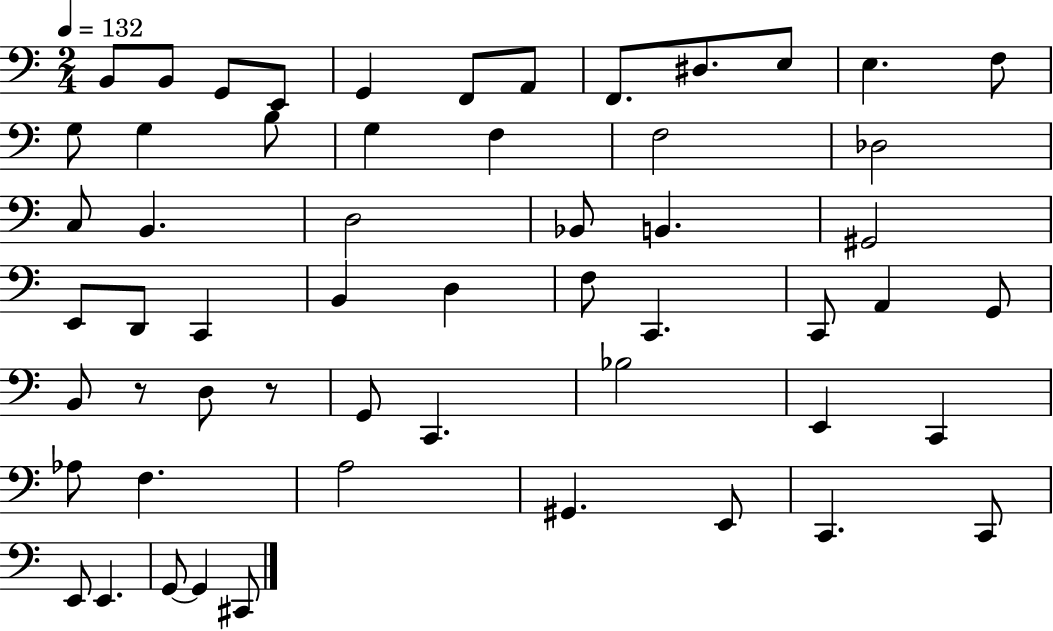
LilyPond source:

{
  \clef bass
  \numericTimeSignature
  \time 2/4
  \key c \major
  \tempo 4 = 132
  b,8 b,8 g,8 e,8 | g,4 f,8 a,8 | f,8. dis8. e8 | e4. f8 | \break g8 g4 b8 | g4 f4 | f2 | des2 | \break c8 b,4. | d2 | bes,8 b,4. | gis,2 | \break e,8 d,8 c,4 | b,4 d4 | f8 c,4. | c,8 a,4 g,8 | \break b,8 r8 d8 r8 | g,8 c,4. | bes2 | e,4 c,4 | \break aes8 f4. | a2 | gis,4. e,8 | c,4. c,8 | \break e,8 e,4. | g,8~ g,4 cis,8 | \bar "|."
}